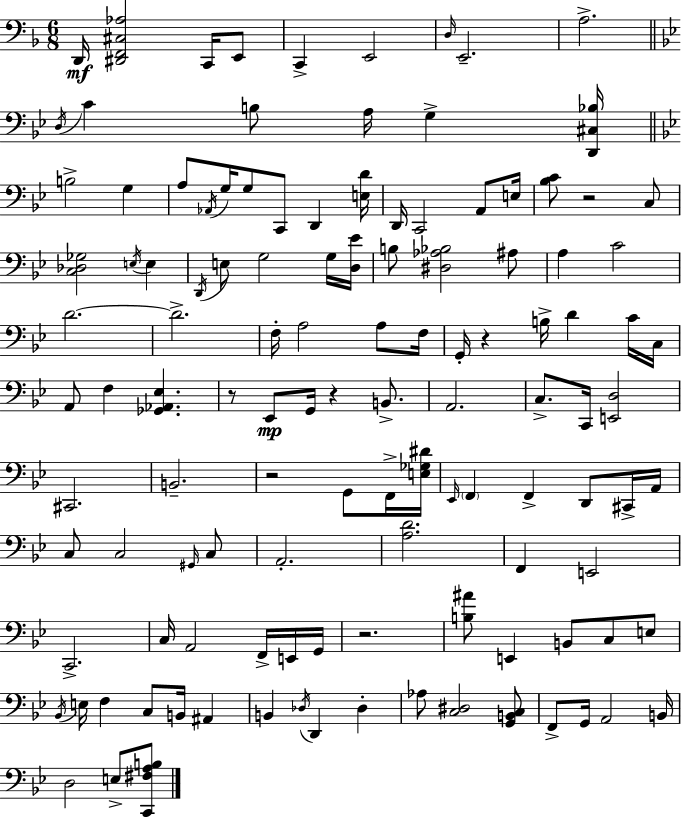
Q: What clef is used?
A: bass